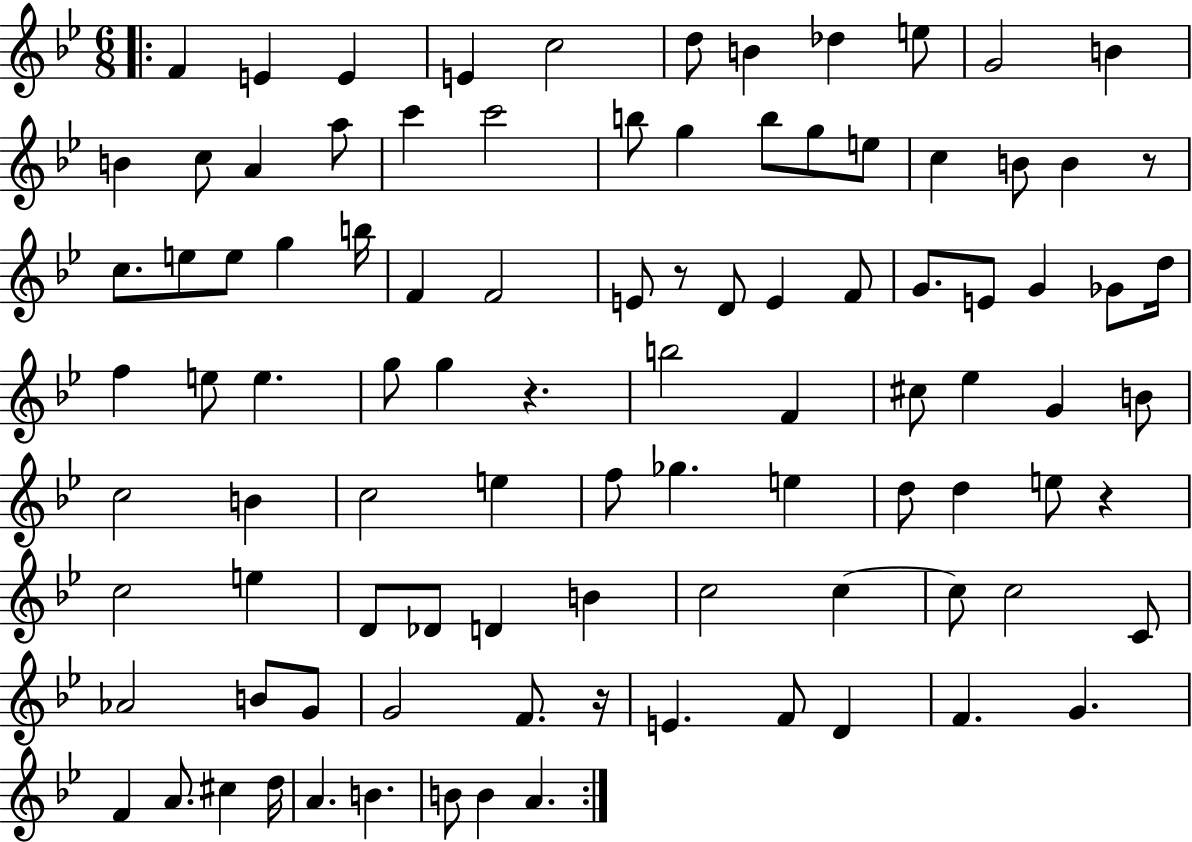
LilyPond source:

{
  \clef treble
  \numericTimeSignature
  \time 6/8
  \key bes \major
  \repeat volta 2 { \bar ".|:" f'4 e'4 e'4 | e'4 c''2 | d''8 b'4 des''4 e''8 | g'2 b'4 | \break b'4 c''8 a'4 a''8 | c'''4 c'''2 | b''8 g''4 b''8 g''8 e''8 | c''4 b'8 b'4 r8 | \break c''8. e''8 e''8 g''4 b''16 | f'4 f'2 | e'8 r8 d'8 e'4 f'8 | g'8. e'8 g'4 ges'8 d''16 | \break f''4 e''8 e''4. | g''8 g''4 r4. | b''2 f'4 | cis''8 ees''4 g'4 b'8 | \break c''2 b'4 | c''2 e''4 | f''8 ges''4. e''4 | d''8 d''4 e''8 r4 | \break c''2 e''4 | d'8 des'8 d'4 b'4 | c''2 c''4~ | c''8 c''2 c'8 | \break aes'2 b'8 g'8 | g'2 f'8. r16 | e'4. f'8 d'4 | f'4. g'4. | \break f'4 a'8. cis''4 d''16 | a'4. b'4. | b'8 b'4 a'4. | }
}